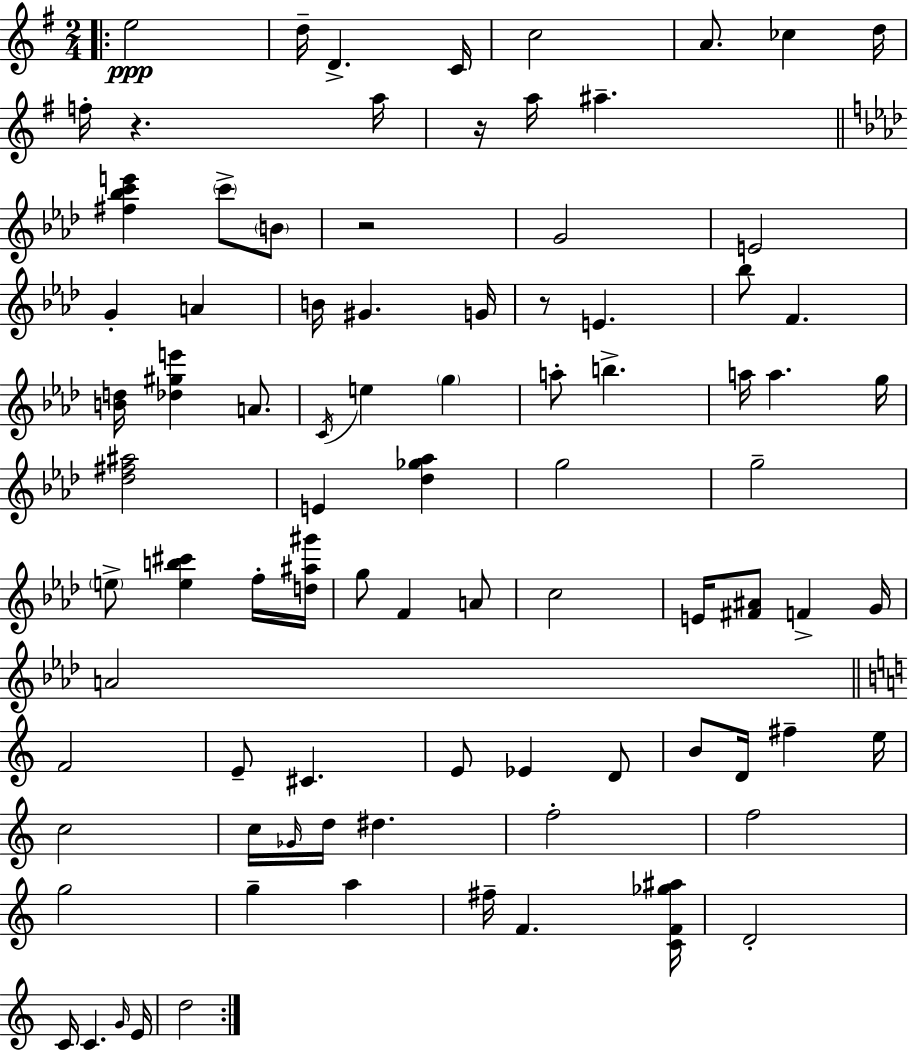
E5/h D5/s D4/q. C4/s C5/h A4/e. Cb5/q D5/s F5/s R/q. A5/s R/s A5/s A#5/q. [F#5,Bb5,C6,E6]/q C6/e B4/e R/h G4/h E4/h G4/q A4/q B4/s G#4/q. G4/s R/e E4/q. Bb5/e F4/q. [B4,D5]/s [Db5,G#5,E6]/q A4/e. {C4/s} E5/q G5/q A5/e B5/q. A5/s A5/q. G5/s [Db5,F#5,A#5]/h E4/q [Db5,Gb5,Ab5]/q G5/h G5/h E5/e [E5,B5,C#6]/q F5/s [D5,A#5,G#6]/s G5/e F4/q A4/e C5/h E4/s [F#4,A#4]/e F4/q G4/s A4/h F4/h E4/e C#4/q. E4/e Eb4/q D4/e B4/e D4/s F#5/q E5/s C5/h C5/s {Gb4/s} D5/s D#5/q. F5/h F5/h G5/h G5/q A5/q F#5/s F4/q. [C4,F4,Gb5,A#5]/s D4/h C4/s C4/q. {G4/s} E4/s D5/h